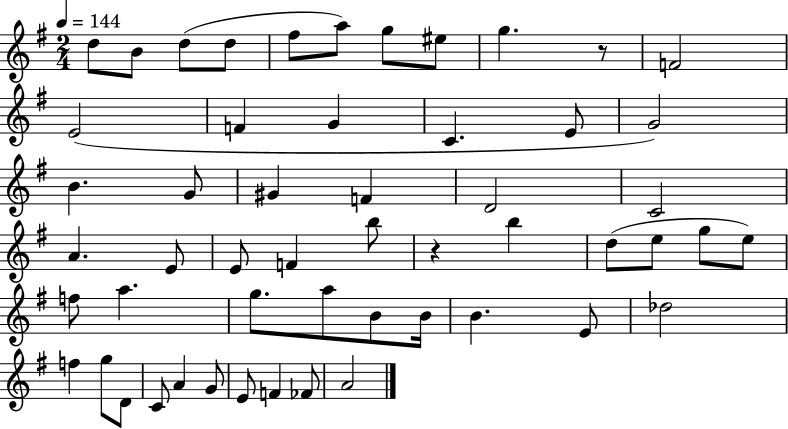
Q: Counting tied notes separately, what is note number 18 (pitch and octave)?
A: G4